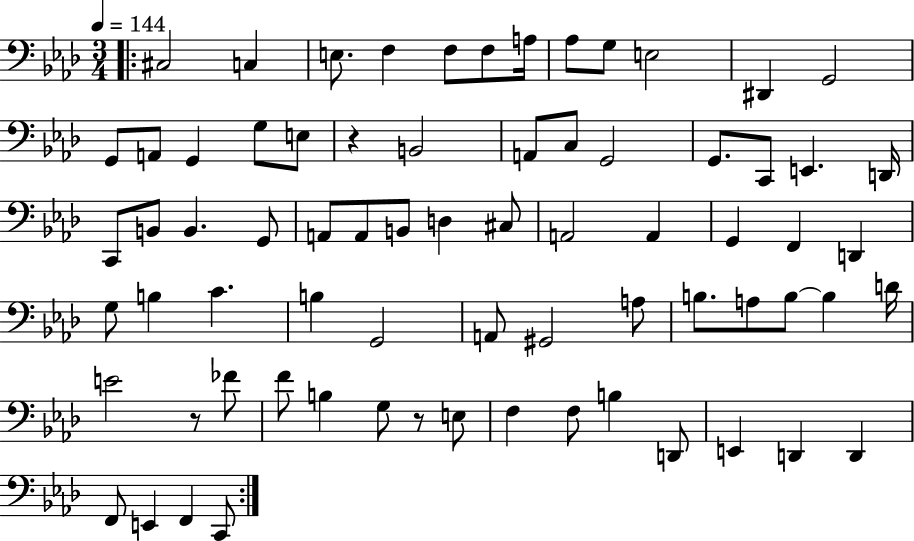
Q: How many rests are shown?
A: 3